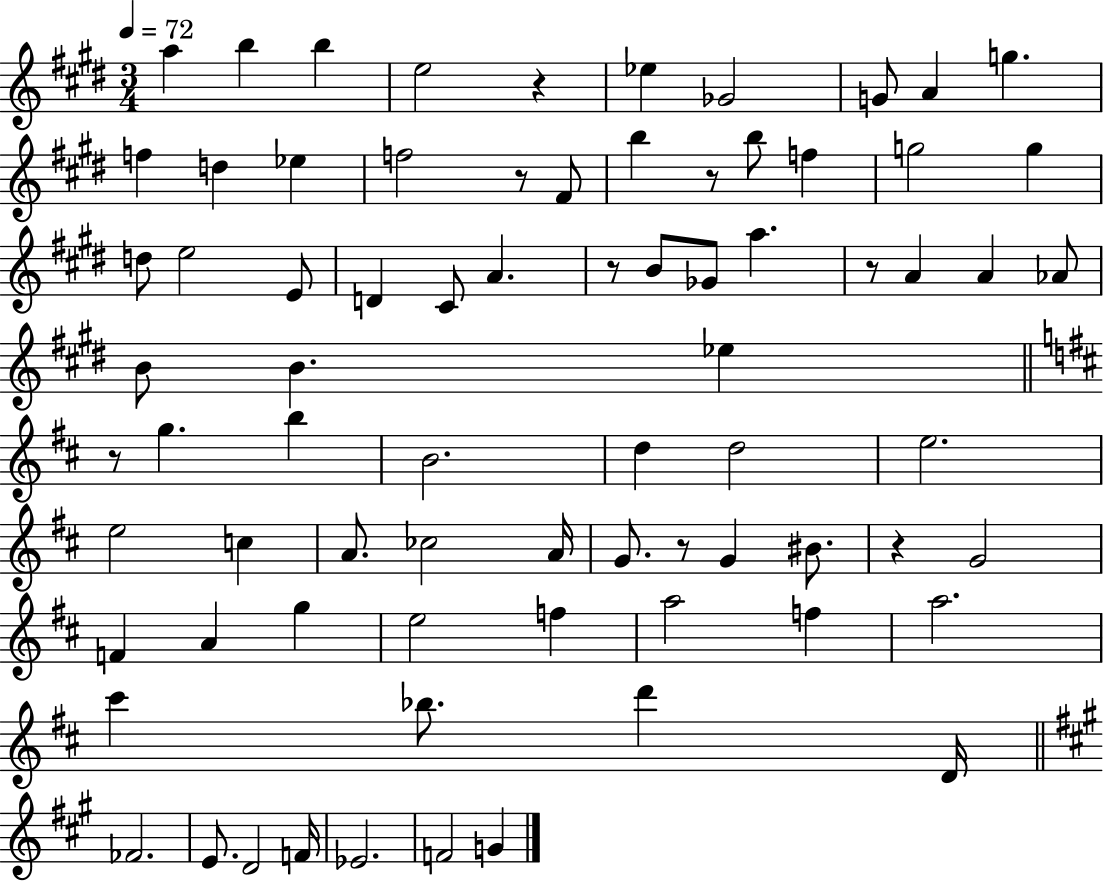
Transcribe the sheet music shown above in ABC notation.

X:1
T:
M:3/4
L:1/8
Q:1/4=72
K:E
a2 b2 b2 | e4 z2 | _e2 _G4 | =G A2 =g3 |
=f2 =d2 _e2 | =f4 z ^F | b2 z b =f2 | =g4 =g2 |
=d e4 E | =D2 C A3 | z B _G a3 | z A2 A2 _A |
B B3 _e2 ||
K:Bm
z g3 b2 | B6 | d2 d4 | e6 |
e4 =c2 | A3/2 _c4 A/2 | G3/2 z G2 ^B3/2 | z2 G4 |
=F2 A2 g2 | e4 =f2 | a4 =f2 | a6 |
c'2 _b3/2 d'2 D/2 ||
K:A
_F6 | E3/2 D4 =F/2 | _E6 | =F4 =G2 |]